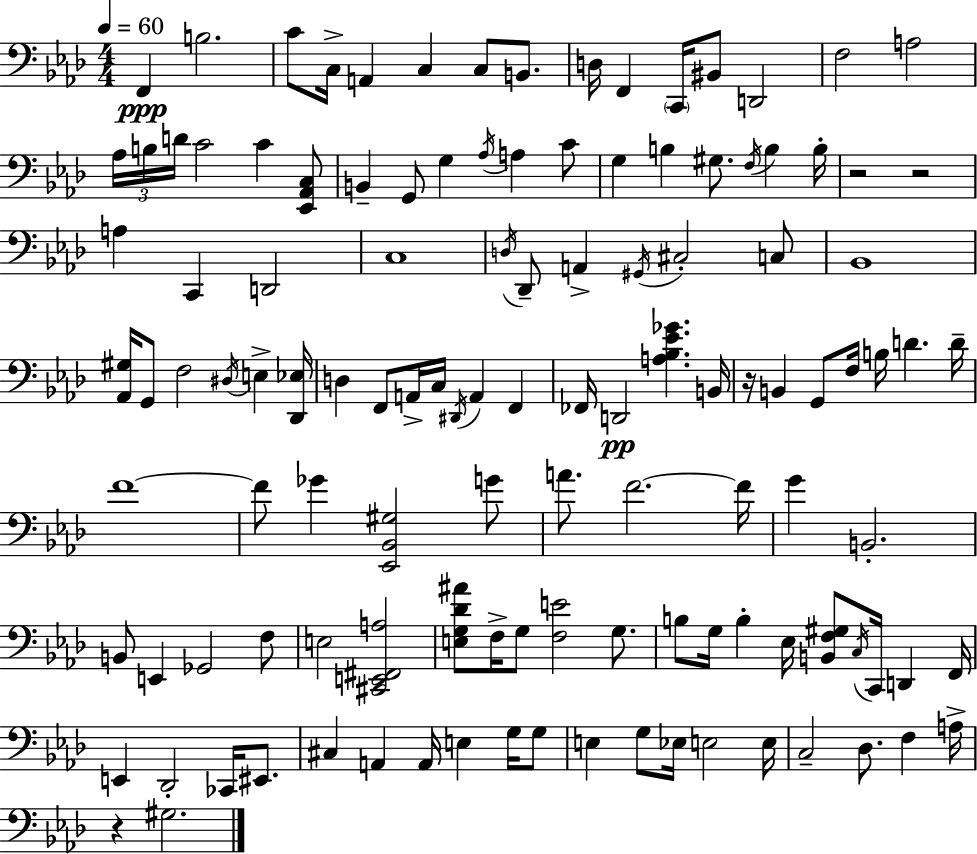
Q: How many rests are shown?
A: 4